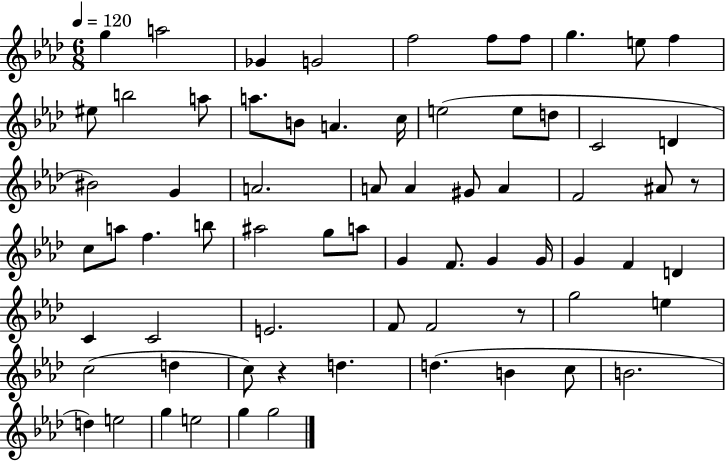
{
  \clef treble
  \numericTimeSignature
  \time 6/8
  \key aes \major
  \tempo 4 = 120
  g''4 a''2 | ges'4 g'2 | f''2 f''8 f''8 | g''4. e''8 f''4 | \break eis''8 b''2 a''8 | a''8. b'8 a'4. c''16 | e''2( e''8 d''8 | c'2 d'4 | \break bis'2) g'4 | a'2. | a'8 a'4 gis'8 a'4 | f'2 ais'8 r8 | \break c''8 a''8 f''4. b''8 | ais''2 g''8 a''8 | g'4 f'8. g'4 g'16 | g'4 f'4 d'4 | \break c'4 c'2 | e'2. | f'8 f'2 r8 | g''2 e''4 | \break c''2( d''4 | c''8) r4 d''4. | d''4.( b'4 c''8 | b'2. | \break d''4) e''2 | g''4 e''2 | g''4 g''2 | \bar "|."
}